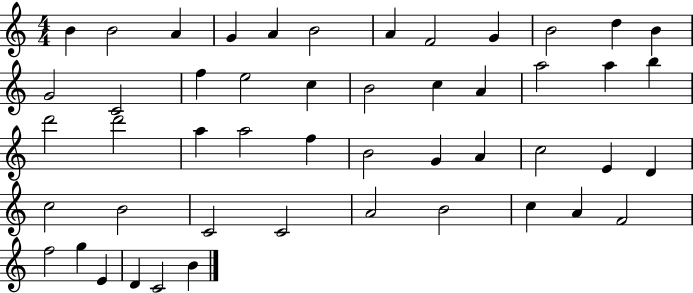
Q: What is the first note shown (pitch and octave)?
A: B4